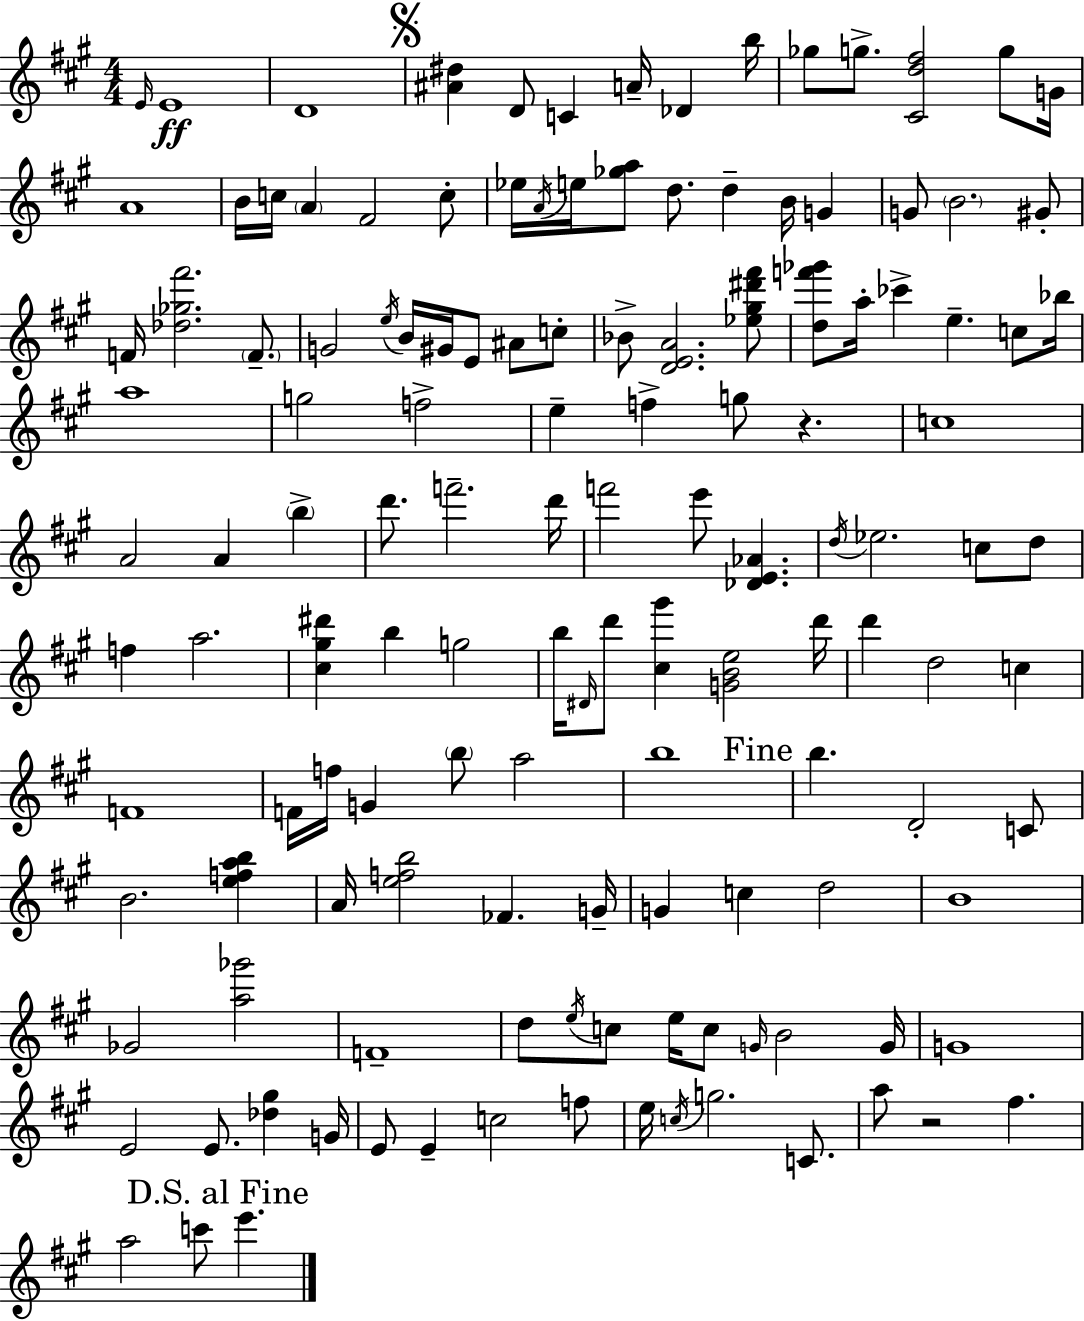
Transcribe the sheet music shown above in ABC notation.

X:1
T:
M:4/4
L:1/8
K:A
{E/2} !ff!E8 | D8 !segno!| [^A^d]2 =D =C2 !tenuto!=A/2 _D2 b/2 | _g !accent!=g3/2 [Cdf]4 =g =G/2 |
A8 | B/2 =c/2 A2 F4 .=c | _e/2 {/A/2} =e/2 [_ga] d3/2 !tenuto!d2 B/2 =G2 | =G B6 .^G |
=F/2 [_d_g^f']6 !tenuto!=F3/2 | =G4 {/e/2} B/2 ^G/2 E ^A .=c | !accent!_B [DEA]6 [_eg^d'f'] | [d=f'_g'] .a/2 !accent!_c'2 !tenuto!e3 =c _b/2 |
a8 | =g4 !accent!=f4 | !tenuto!e2 !accent!=f2 =g z3 | =c8 |
A4 A2 !accent!b2 | d'3/2 !tenuto!=f'6 d'/2 | =f'4 e' [_DE_A]3 | {/d/2} _e6 =c d |
=f2 a6 | [cg^d']2 b2 =g4 | b/2 {^D/2} =d' [cg']2 [=GBe]4 =d'/2 | d'2 d4 =c2 |
=F8 | =F/2 =f/2 =G2 b a4 | b8 "^Fine"| b3 .D4 =C |
B6 [e=fab]2 | A/2 [e=fb]4 _F3 !tenuto!=G/2 | =G2 =c2 d4 | B8 |
_G4 [a_g']4 | !tenuto!=F8 | d {/e/2} =c e/2 =c {=G/2} B4 =G/2 | =G8 |
E4 E3/2 [_dg]2 =G/2 | E !tenuto!E2 =c4 =f | e/2 {/=c/2} =g6 =C3/2 | a z4 f3 |
a4 =c' e'3 "^D.S. al Fine"|]